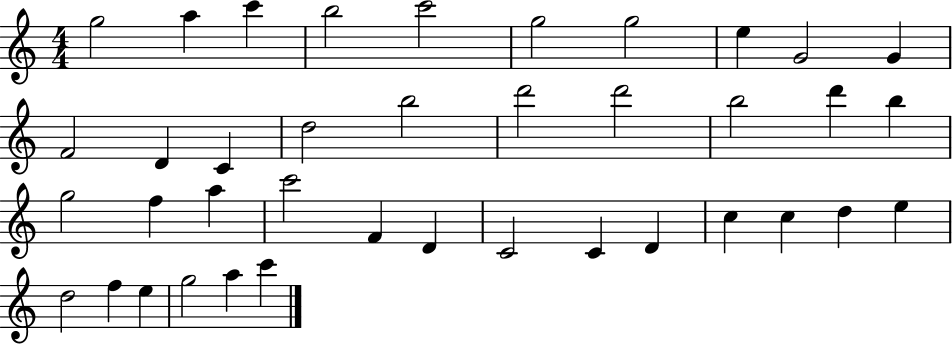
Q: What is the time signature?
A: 4/4